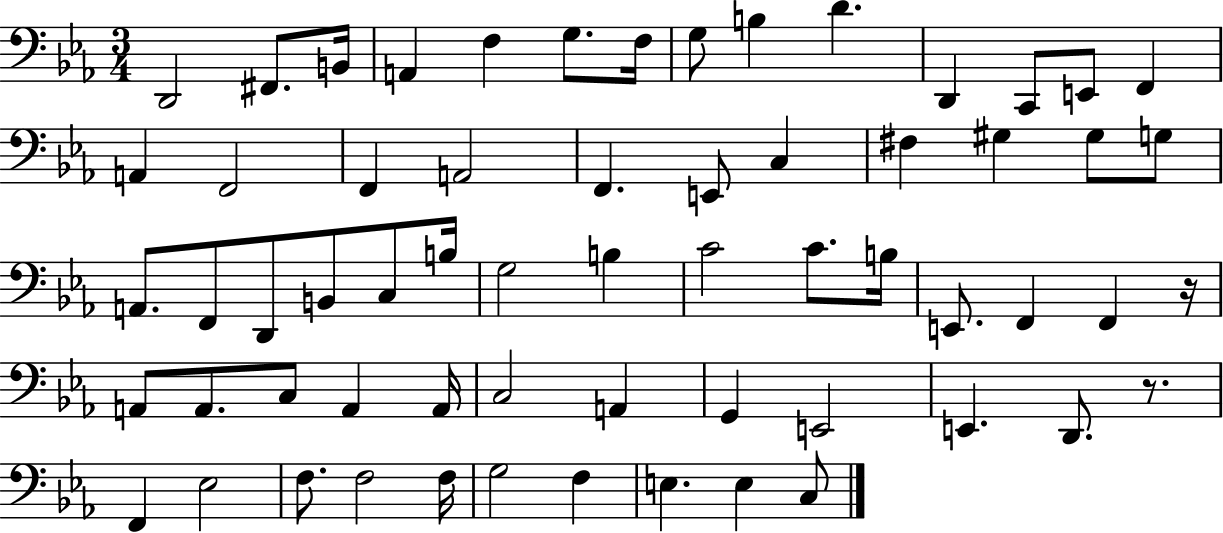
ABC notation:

X:1
T:
M:3/4
L:1/8
K:Eb clef=bass
D,,4 ^F,,3/2 =B,,/2 | =A,,2 F,2 G,3/2 F,/2 | G, =B,2 D3 | D,,2 C,, =E,, F,,2 |
=A,,2 F,,4 | F,,2 =A,,4 | F,,3 =E,, C,2 | ^F,2 ^G,2 ^G, =G, |
=A,,3/2 F,, D,, =B,, C, =B,/2 | G,4 =B,2 | C4 C3/2 =B,/2 | =E,,3/2 F,,2 F,,2 z/2 |
=A,, =A,,3/2 C, =A,,2 =A,,/2 | C,4 =A,,2 | G,,2 =E,,4 | =E,,3 D,,3/2 z3/2 |
F,,2 E,4 | F,3/2 F,4 F,/2 | G,4 F,2 | =E,3 =E,2 C, |]